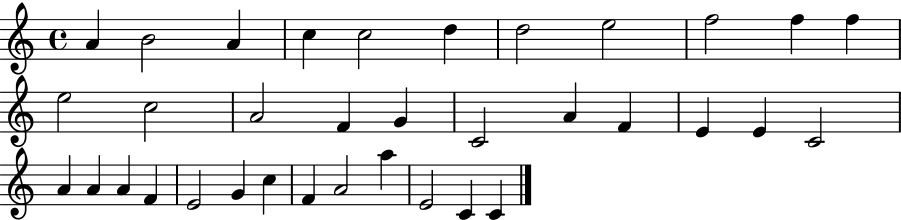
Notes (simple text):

A4/q B4/h A4/q C5/q C5/h D5/q D5/h E5/h F5/h F5/q F5/q E5/h C5/h A4/h F4/q G4/q C4/h A4/q F4/q E4/q E4/q C4/h A4/q A4/q A4/q F4/q E4/h G4/q C5/q F4/q A4/h A5/q E4/h C4/q C4/q